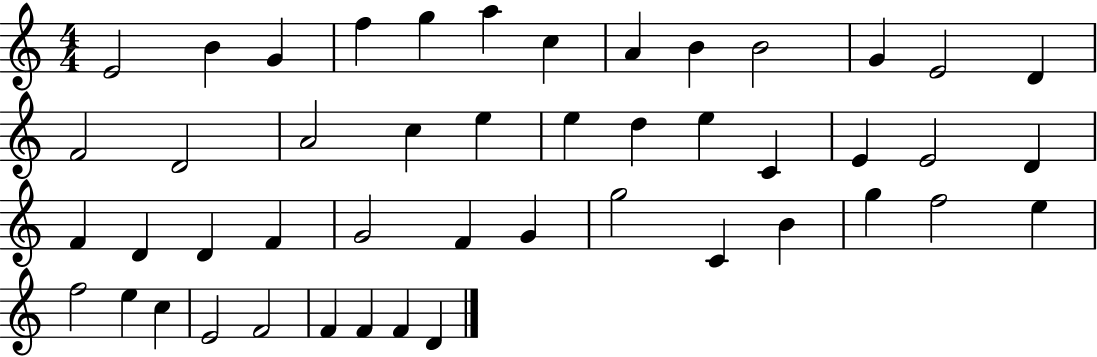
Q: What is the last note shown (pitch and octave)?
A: D4